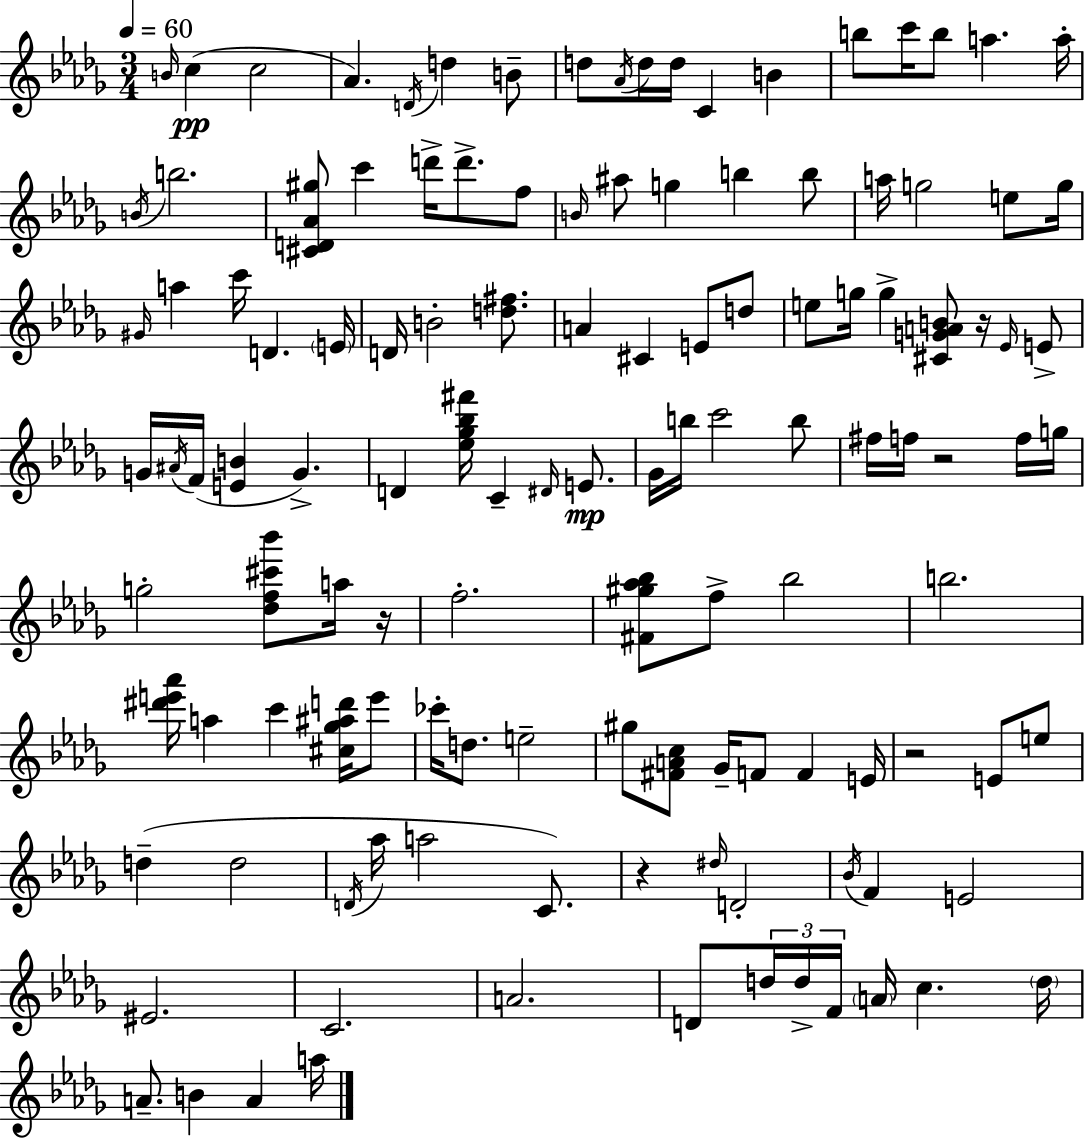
X:1
T:
M:3/4
L:1/8
Q:1/4=60
K:Bbm
{=B/2} (!pp!c2 c4 | A3) {/=D/2} =d2 !tenuto!=B | =d {/A/2} =d/2 =d/2 C2 =B2 | =b c'/2 =b =a3 .=a/2 |
{/=B/2} =b6 | [^C=DA^g] =c'2 !accent!=d'/2 !accent!=d'3/2 f | {=B/2} ^a =g2 =b2 =b | =a/2 =g4 =e =g/2 |
{^G/2} =a2 c'/2 =D3 =E/2 | =D/2 .=B4 [=d^f]3/2 | =A2 ^C2 =E =d | =e =g/2 !accent!=g2 [^C=G=A=B] z/2 {_E/2} !accent!=E |
=G/2 {/^A/2} (F/2 [=E=B]2 !accent!=G3) | =D2 [egb^f']/2 !tenuto!C2 {^D/2} !mp!=E3/2 | G/2 =b/2 c'4 =b | ^f/2 =f/2 z4 =f/2 =g/2 |
.=g4 [df^c'b'] =a/2 z/2 | .f6 | [^F^gab] !accent!=f b4 | =b6 |
[^d'=e'a']/2 =a2 c'2 [^cg^a=d']/2 =e' | ._c'/2 =d3/2 !tenuto!=e4 | ^g [^F=Ac] !tenuto!_G/2 =F =F2 =E/2 | z4 =E =e |
(!tenuto!=d2 =d4 | {/=D/2} a/2 =a4 C3/2) | z2 {^d/2} .=D4 | {/B/2} F2 =E4 |
^E6 | C6 | =A6 | =D (3=d/2 !accent!=d/2 F/2 =A/2 c3 =d/2 |
!tenuto!=A3/2 =B2 =A2 =a/2 |]